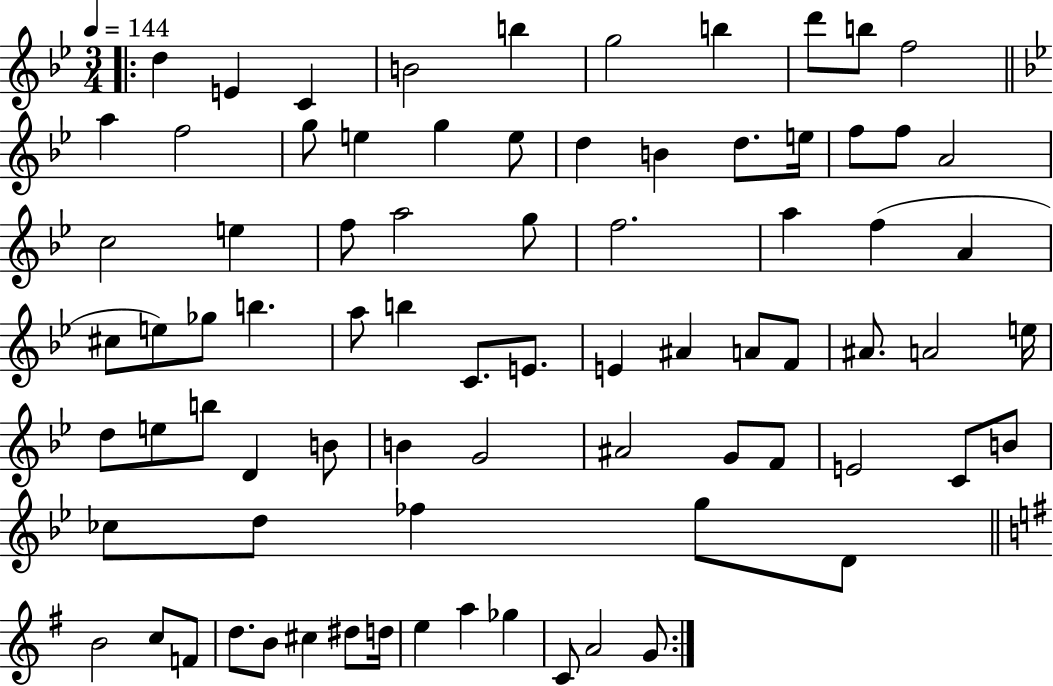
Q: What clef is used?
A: treble